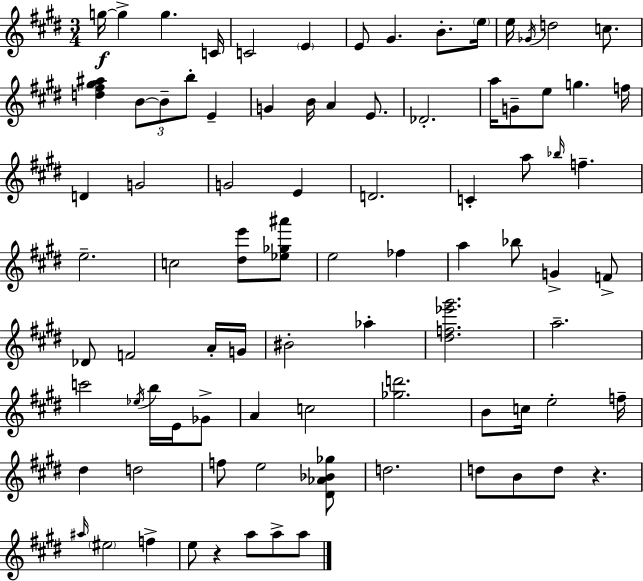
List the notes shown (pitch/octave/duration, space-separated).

G5/s G5/q G5/q. C4/s C4/h E4/q E4/e G#4/q. B4/e. E5/s E5/s {Gb4/s} D5/h C5/e. [D5,F#5,G#5,A#5]/q 3(B4/e B4/e B5/e) E4/q G4/q B4/s A4/q E4/e. Db4/h. A5/s G4/e E5/e G5/q. F5/s D4/q G4/h G4/h E4/q D4/h. C4/q A5/e {Bb5/s} F5/q. E5/h. C5/h [D#5,E6]/e [Eb5,Gb5,A#6]/e E5/h Fb5/q A5/q Bb5/e G4/q F4/e Db4/e F4/h A4/s G4/s B#4/h Ab5/q [D#5,F5,Eb6,G#6]/h. A5/h. C6/h {Eb5/s} B5/s E4/s Gb4/e A4/q C5/h [Gb5,D6]/h. B4/e C5/s E5/h F5/s D#5/q D5/h F5/e E5/h [D#4,Ab4,Bb4,Gb5]/e D5/h. D5/e B4/e D5/e R/q. {A#5/s} E#5/h F5/q E5/e R/q A5/e A5/e A5/e